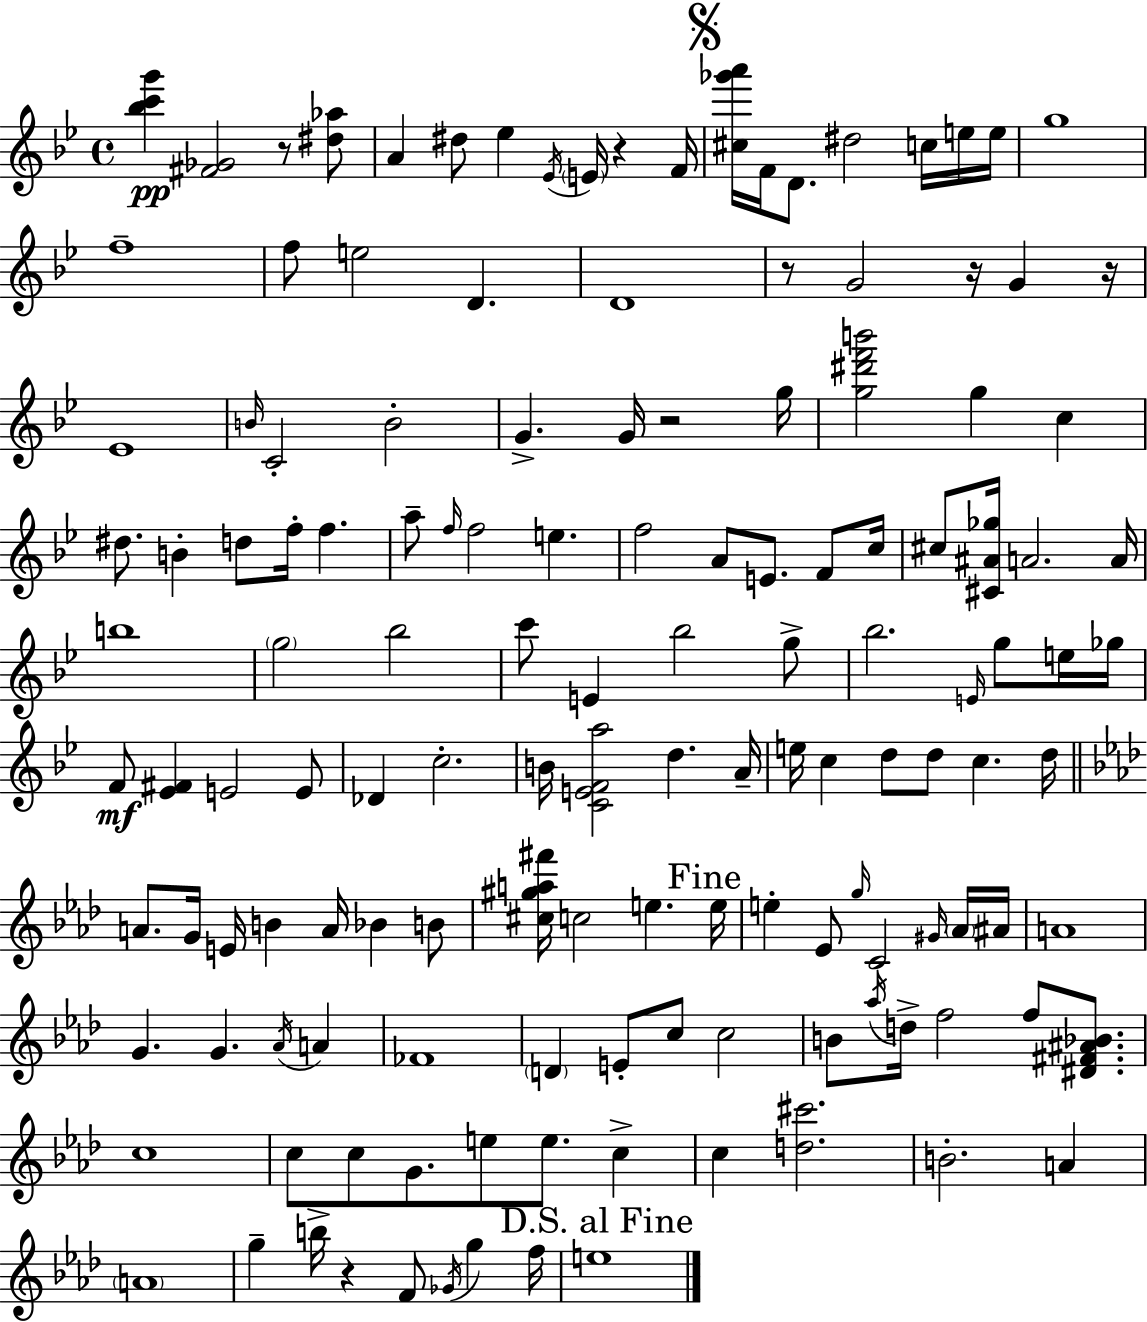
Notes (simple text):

[Bb5,C6,G6]/q [F#4,Gb4]/h R/e [D#5,Ab5]/e A4/q D#5/e Eb5/q {Eb4/s} E4/s R/q F4/s [C#5,Gb6,A6]/s F4/s D4/e. D#5/h C5/s E5/s E5/s G5/w F5/w F5/e E5/h D4/q. D4/w R/e G4/h R/s G4/q R/s Eb4/w {B4/s} C4/h B4/h G4/q. G4/s R/h G5/s [G5,D#6,F6,B6]/h G5/q C5/q D#5/e. B4/q D5/e F5/s F5/q. A5/e {F5/s} F5/h E5/q. F5/h A4/e E4/e. F4/e C5/s C#5/e [C#4,A#4,Gb5]/s A4/h. A4/s B5/w G5/h Bb5/h C6/e E4/q Bb5/h G5/e Bb5/h. {E4/s} G5/e E5/s Gb5/s F4/e [Eb4,F#4]/q E4/h E4/e Db4/q C5/h. B4/s [C4,E4,F4,A5]/h D5/q. A4/s E5/s C5/q D5/e D5/e C5/q. D5/s A4/e. G4/s E4/s B4/q A4/s Bb4/q B4/e [C#5,G#5,A5,F#6]/s C5/h E5/q. E5/s E5/q Eb4/e {G5/s} C4/h {G#4/s} Ab4/s A#4/s A4/w G4/q. G4/q. {Ab4/s} A4/q Fb4/w D4/q E4/e C5/e C5/h B4/e {Ab5/s} D5/s F5/h F5/e [D#4,F#4,A#4,Bb4]/e. C5/w C5/e C5/e G4/e. E5/e E5/e. C5/q C5/q [D5,C#6]/h. B4/h. A4/q A4/w G5/q B5/s R/q F4/e {Gb4/s} G5/q F5/s E5/w